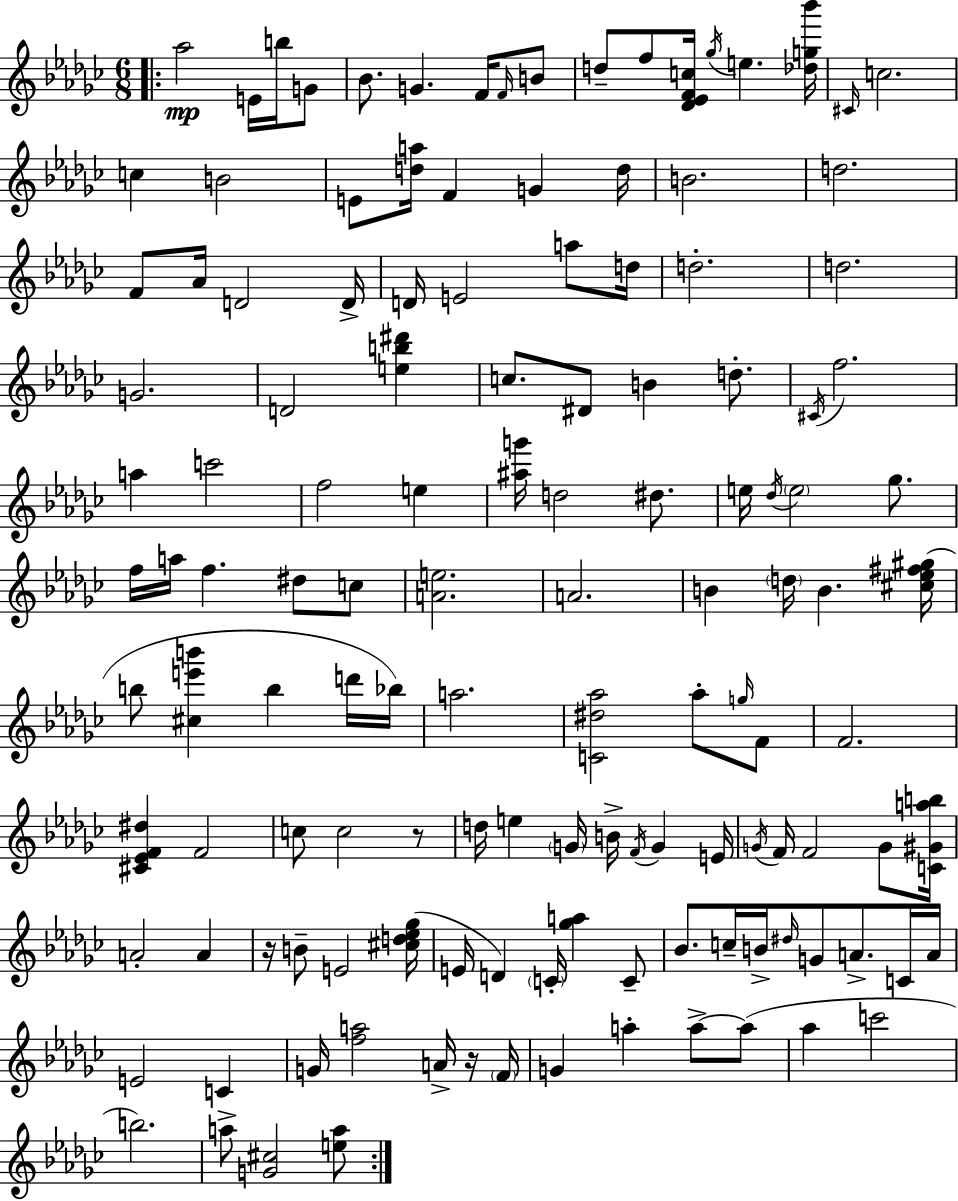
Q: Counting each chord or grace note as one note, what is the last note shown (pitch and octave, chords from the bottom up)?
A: [E5,A5]